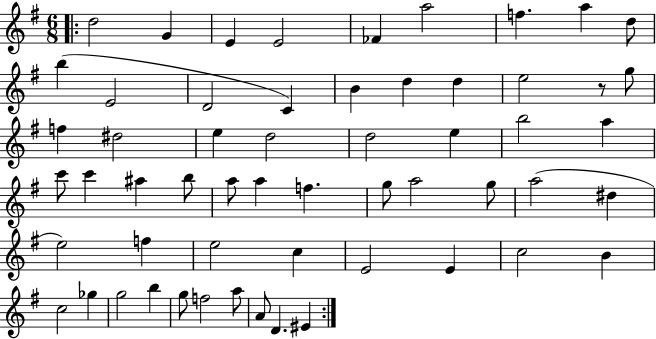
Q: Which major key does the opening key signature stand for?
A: G major